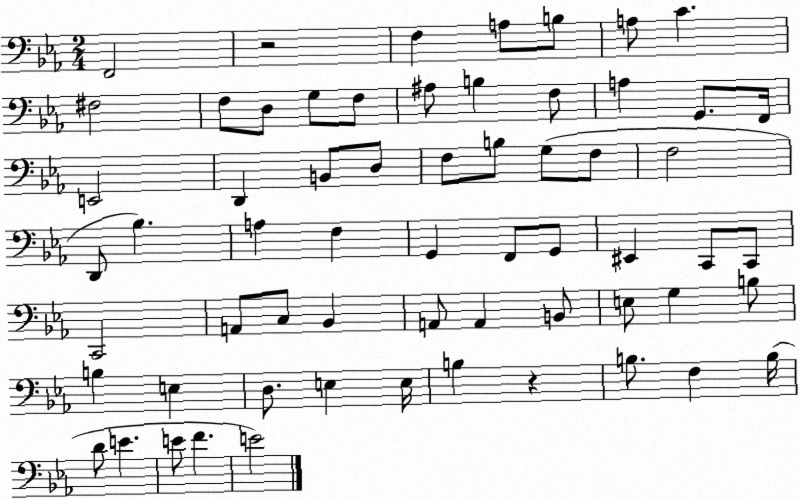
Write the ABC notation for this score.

X:1
T:
M:2/4
L:1/8
K:Eb clef=bass
F,,4 | z4 | F,2 =A, =B, | =A, C3 |
^F,4 | F, D, G, F, | ^A, =B,2 F, | =A,2 G,,3/2 F,,/2 |
=E,,4 | D,,2 =B,, D, | F, =B, (G, F, | F,4 |
D,, B,3) | =A,2 F,2 | G,,2 F,, G,, | ^E,,2 C,, C,, |
C,,4 | =A,, C, B,,2 | =A,, =A,,2 =B,, | =E, G,2 =B, |
=B,2 =E,2 | D,3/2 =E,2 =E,/2 | =B,2 z2 | =B,3/2 F,2 (=B,/2 |
D =E3 | =E F3 | =E4) |]